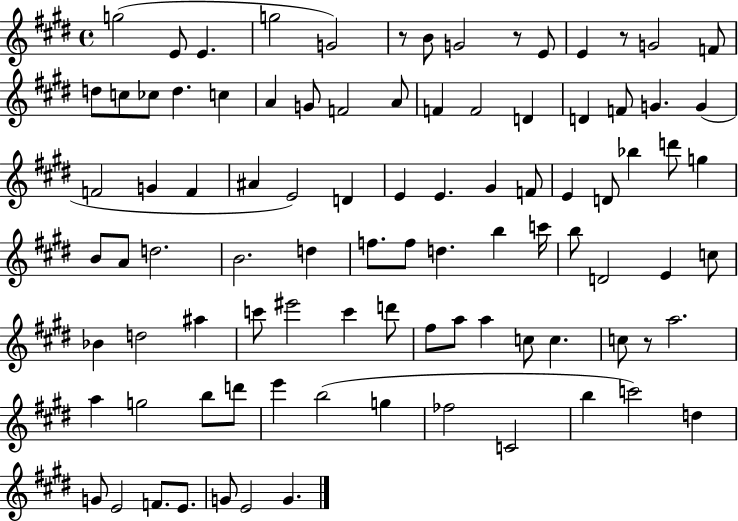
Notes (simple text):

G5/h E4/e E4/q. G5/h G4/h R/e B4/e G4/h R/e E4/e E4/q R/e G4/h F4/e D5/e C5/e Cb5/e D5/q. C5/q A4/q G4/e F4/h A4/e F4/q F4/h D4/q D4/q F4/e G4/q. G4/q F4/h G4/q F4/q A#4/q E4/h D4/q E4/q E4/q. G#4/q F4/e E4/q D4/e Bb5/q D6/e G5/q B4/e A4/e D5/h. B4/h. D5/q F5/e. F5/e D5/q. B5/q C6/s B5/e D4/h E4/q C5/e Bb4/q D5/h A#5/q C6/e E#6/h C6/q D6/e F#5/e A5/e A5/q C5/e C5/q. C5/e R/e A5/h. A5/q G5/h B5/e D6/e E6/q B5/h G5/q Fb5/h C4/h B5/q C6/h D5/q G4/e E4/h F4/e. E4/e. G4/e E4/h G4/q.